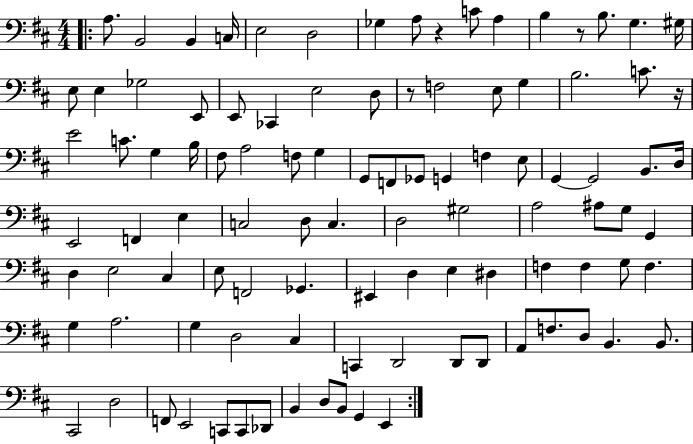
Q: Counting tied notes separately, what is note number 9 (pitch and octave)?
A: C4